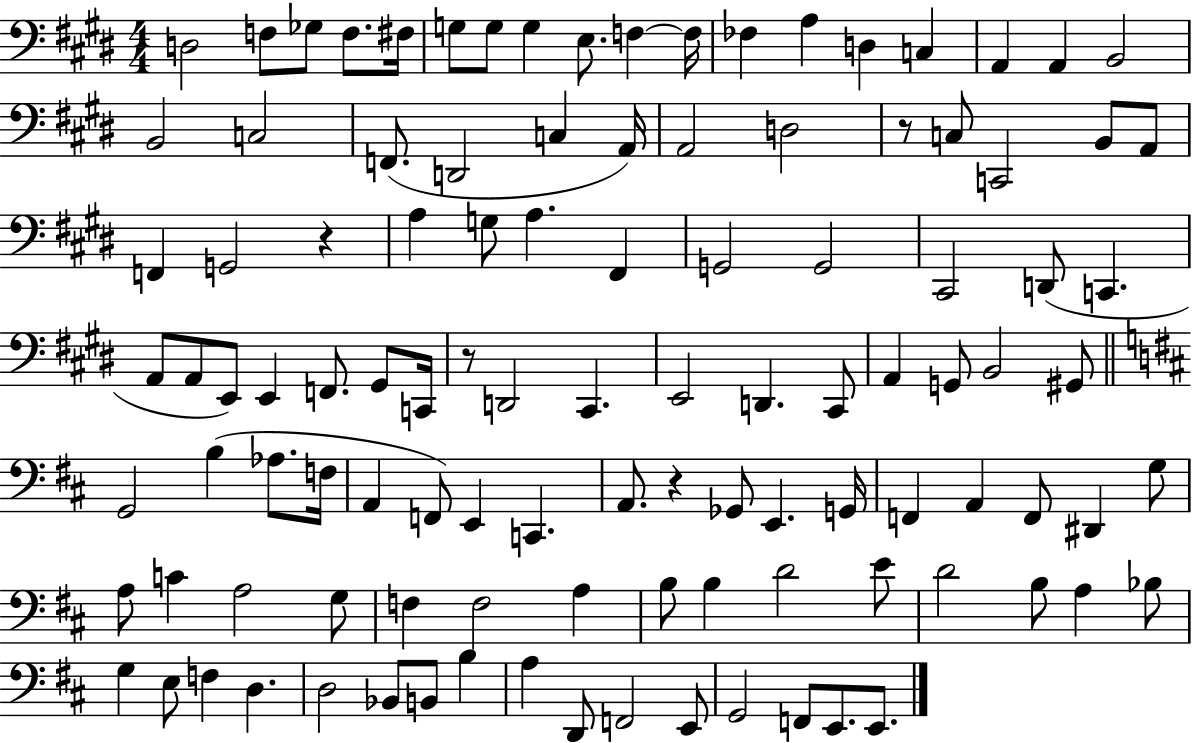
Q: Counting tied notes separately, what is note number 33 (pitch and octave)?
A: A3